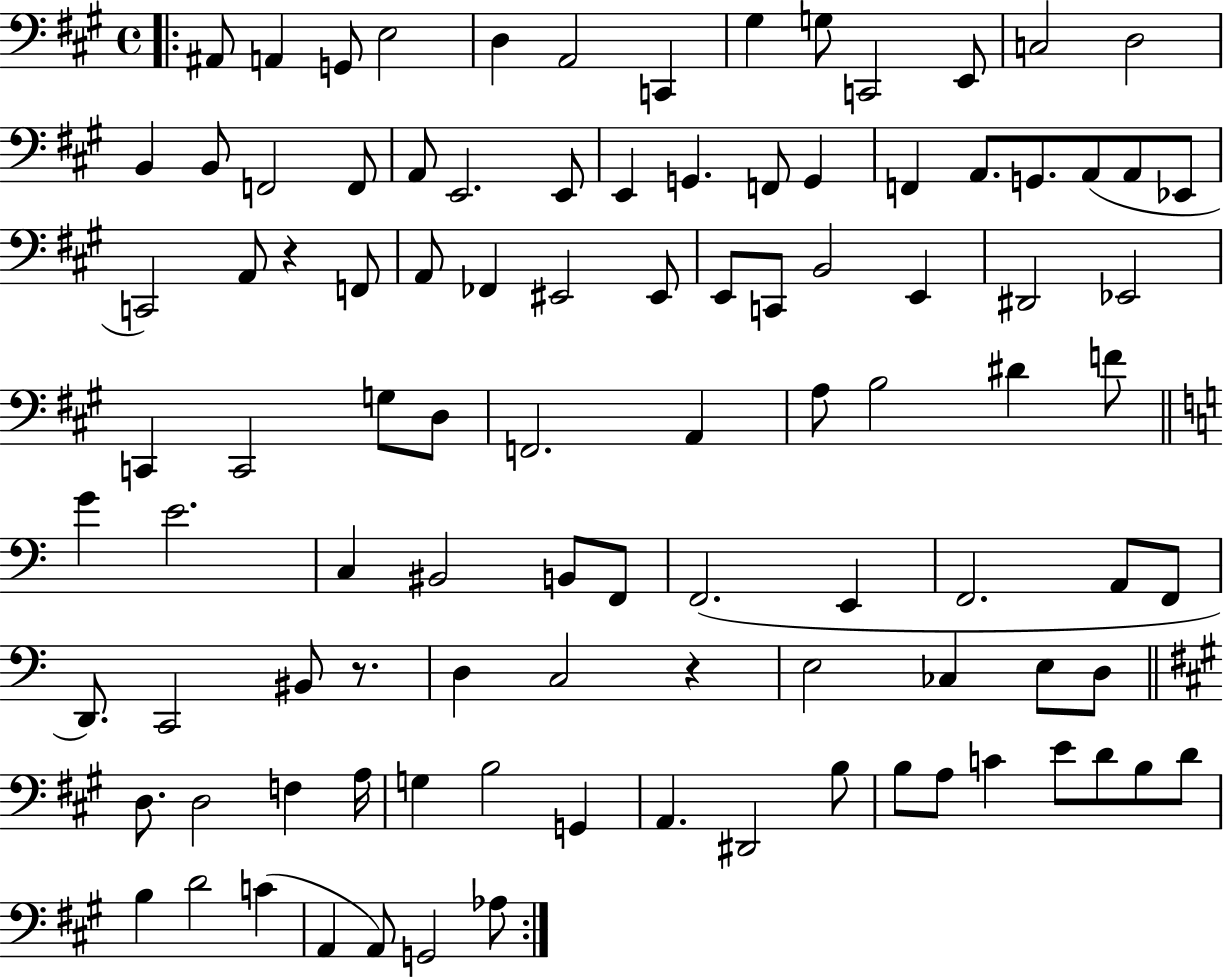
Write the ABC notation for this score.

X:1
T:
M:C
L:1/8
K:A clef=bass
|: ^A,, =A,,2 =G,, E,4 | D,2 A,,4 =C,,2 | G,2 =G, =C,,4 E,, | =C,4 D,4 |
B,,2 B,, =F,,4 =F,, | A,, E,,6 E,, | E,,2 =G,,3 =F,, =G,,2 | =F,,2 A,,3/2 =G,,3/2 (A,, A,, _E,, |
=C,,4) A,, z2 =F,, | A,, _F,,2 ^E,,4 ^E,, | E,, =C,, B,,4 E,,2 | ^D,,4 _E,,4 |
=C,,2 =C,,4 =G, D, | =F,,6 A,,2 | A, B,4 ^D2 =F ||
K:C clef=bass
G2 E6 | C,2 ^B,,4 =B,, F,, | (F,,6 E,,2 | F,,6 A,, F,, |
D,,3/2) C,,4 ^B,, z3/2 | D,2 C,4 z2 | E,4 _C,2 E, D, ||
K:A clef=bass
D,3/2 D,4 =F,2 A,/2 | =G,2 B,4 =G,,2 | A,,3 ^D,,4 B, | B, A, =C2 E D B, D |
B,2 D4 (=C2 | A,,2 A,,) =G,,4 _A, :|